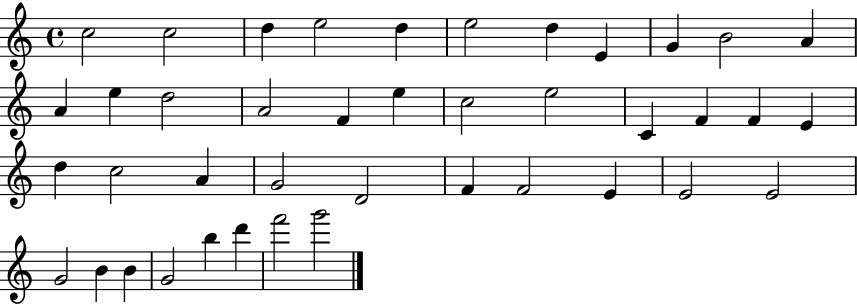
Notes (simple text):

C5/h C5/h D5/q E5/h D5/q E5/h D5/q E4/q G4/q B4/h A4/q A4/q E5/q D5/h A4/h F4/q E5/q C5/h E5/h C4/q F4/q F4/q E4/q D5/q C5/h A4/q G4/h D4/h F4/q F4/h E4/q E4/h E4/h G4/h B4/q B4/q G4/h B5/q D6/q F6/h G6/h